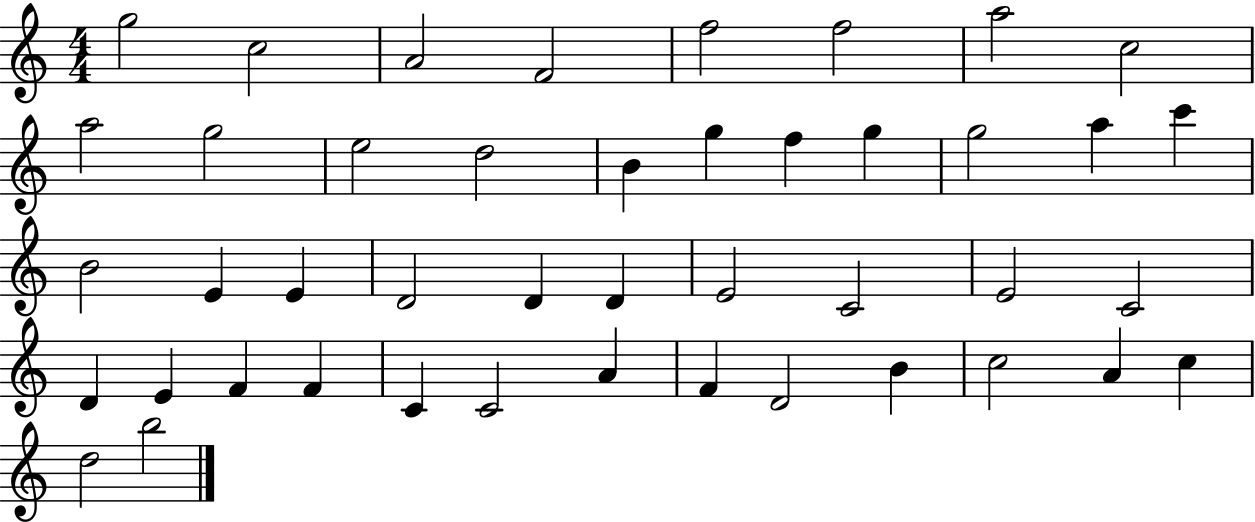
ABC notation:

X:1
T:
M:4/4
L:1/8
K:C
g4 c4 | A4 F4 | f4 f4 | a4 c4 |
a4 g4 | e4 d4 | B2 g2 f2 g2 | g4 a2 c'2 |
B4 E2 E2 | D4 D2 D2 | E4 C4 | E4 C4 |
D2 E2 F2 F2 | C2 C4 A2 | F2 D4 B2 | c4 A2 c2 |
d4 b4 |]